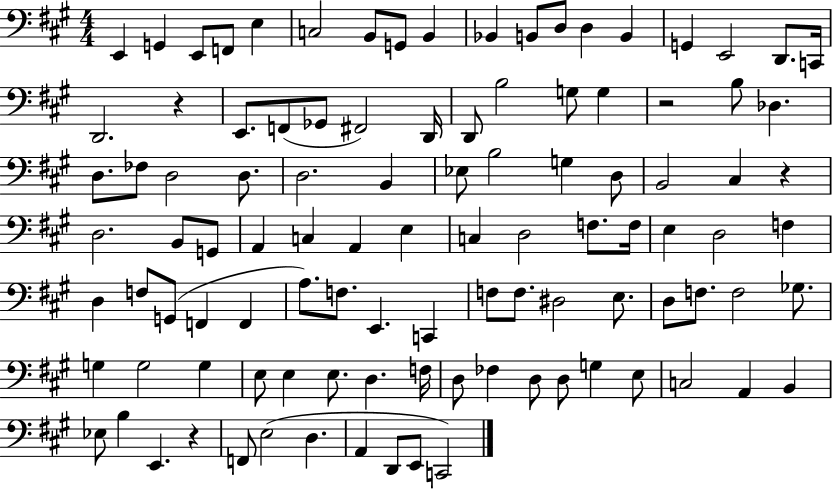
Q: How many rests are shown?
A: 4